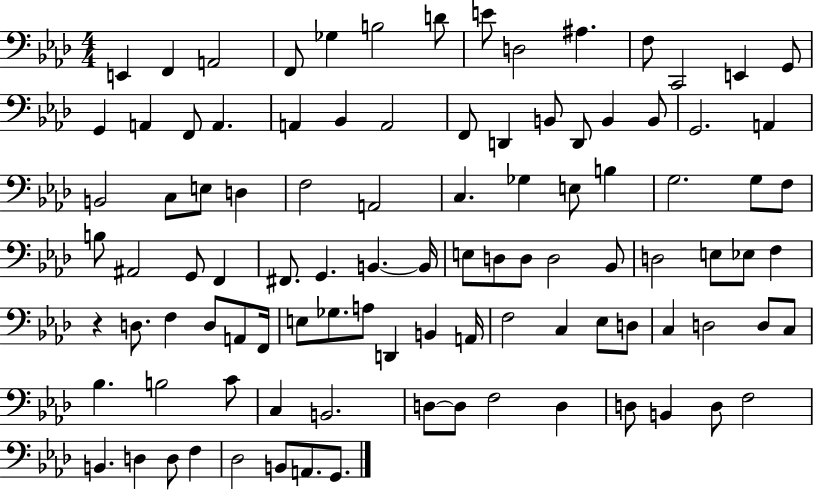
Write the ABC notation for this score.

X:1
T:
M:4/4
L:1/8
K:Ab clef=bass
=E,,2 F,,2 =A,,4 | F,, _G,2 =B,4 =D | =E =D,4 ^A,3 | F, C,,4 =E,,2 G,, |
G,,2 =A,,2 F,, =A,,3 | =A,,2 B,,2 =A,,4 | F,, =D,,2 =B,, =D,, =B,,2 =B,, | G,,6 =A,,2 |
=B,,4 C, =E, =D,2 | F,4 =A,,4 | C,3 _G,2 =E, =B,2 | G,6 G, F, |
=B, ^A,,4 G,, F,,2 | ^F,,3/2 G,,3 =B,,3- =B,,/2 | =E, =D, =D, =D,4 B,, | =D,4 =E, _E, F,2 |
z2 =D,3/2 F,2 =D, =A,, F,,/2 | =E, _G,3/2 =A, =D,,2 =B,,2 =A,,/2 | F,4 C,2 E, =D, | C,2 =D,4 =D, C, |
B,3 =B,4 C | C,2 =B,,6 | =D,- =D, F,4 =D,2 | =D, =B,,2 =D, F,4 |
=B,,3 =D,2 =D, F,2 | D,4 =B,, =A,,3/2 G,,3/2 |]